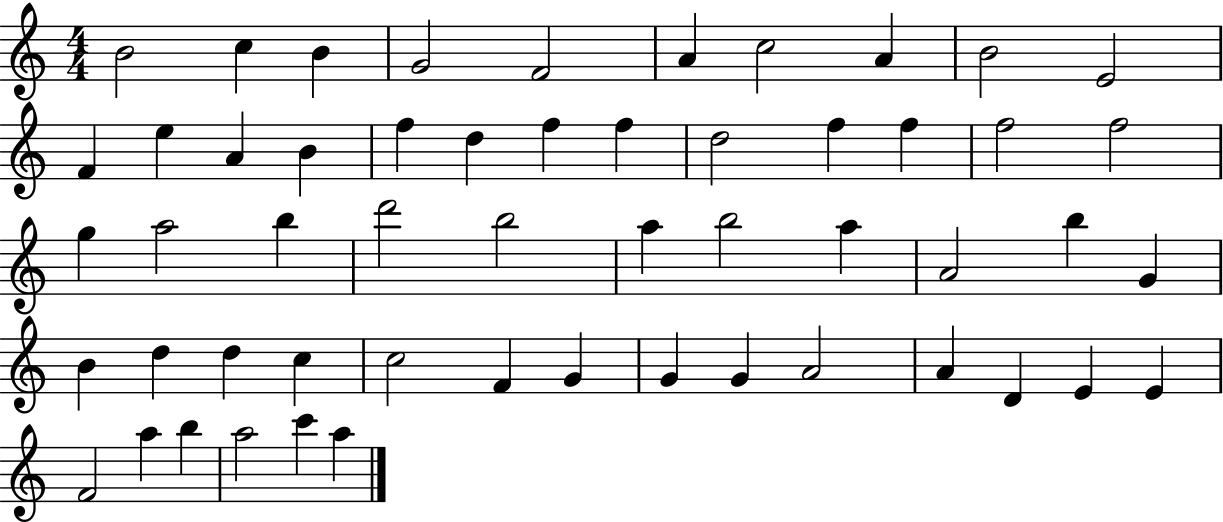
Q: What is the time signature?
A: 4/4